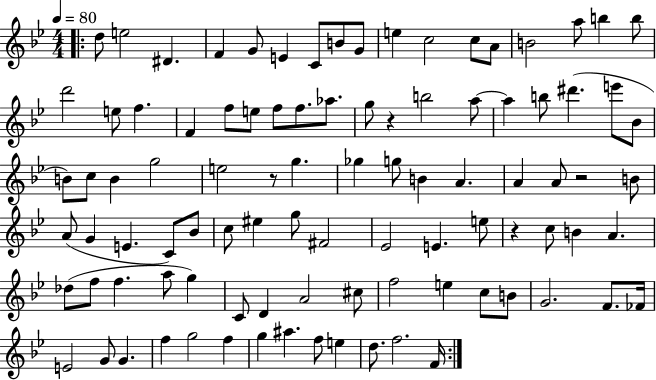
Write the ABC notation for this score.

X:1
T:
M:4/4
L:1/8
Q:1/4=80
K:Bb
|: d =e4 ^D3 | F2 G =E2 C =B G | =e2 c4 c A | =B4 a =b2 =b |
d'4 =e f3 | F2 f =e f f3/2 _a3/2 | g z2 =b4 a- | a2 =b (^d'3 =e' _B |
=B) c =B2 g4 | =e4 z g3 | _g2 =g =B2 A3 | A2 A z4 =B |
(A G2 =E3 C) B | c ^e2 g ^F4 | E4 =E3 =e | z2 c =B2 A3 |
(_d f f3 a g2) | C D2 A4 ^c | f4 =e2 c =B | G6 F3/2 _F/2 |
=E4 G G3 | f2 g4 f2 | g2 ^a3 f =e2 | d3/2 f6 F/2 :|